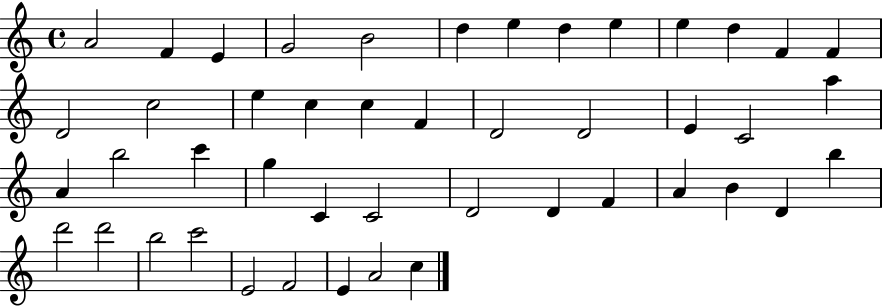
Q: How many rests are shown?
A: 0